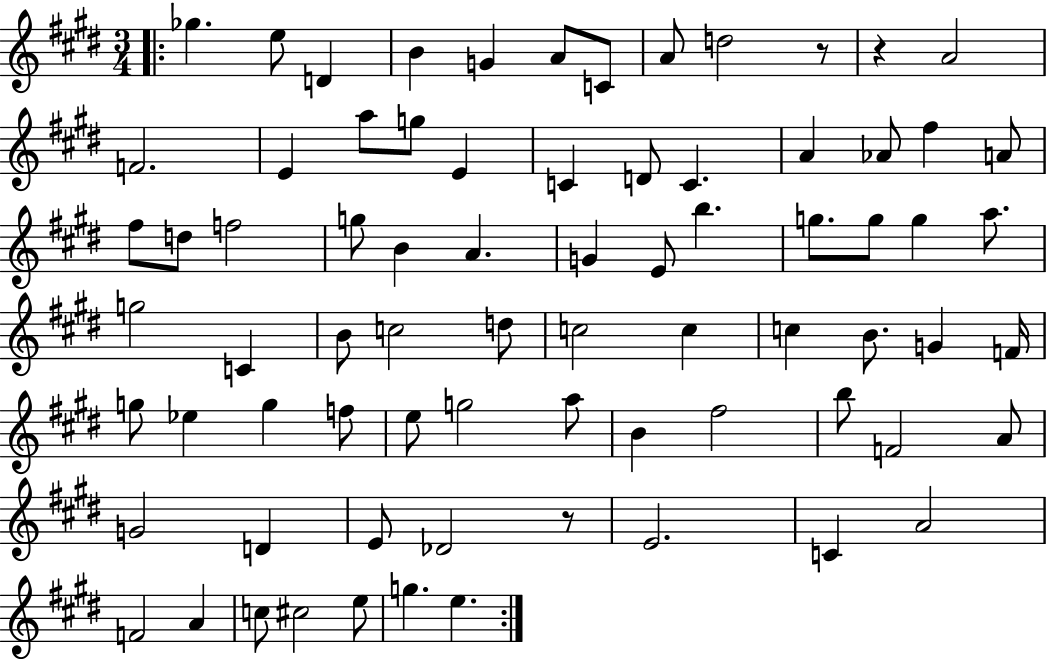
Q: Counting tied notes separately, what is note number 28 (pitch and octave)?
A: A4